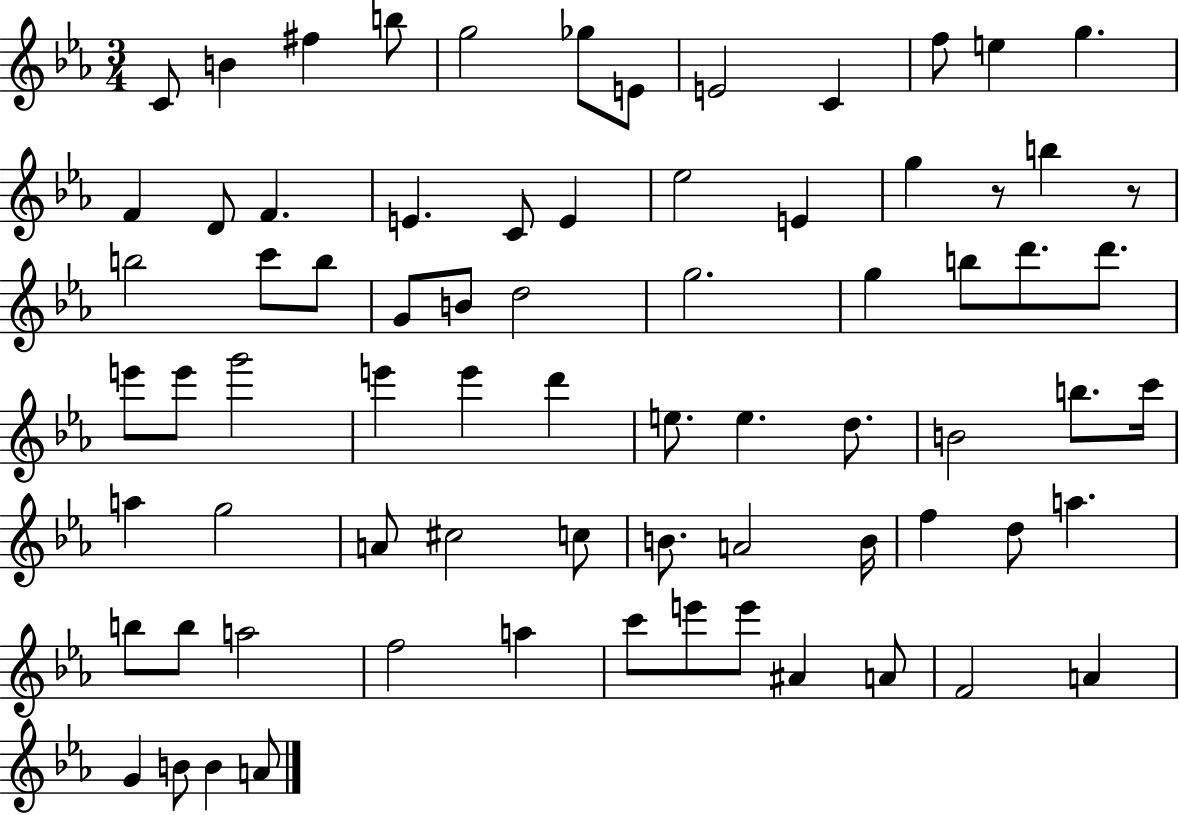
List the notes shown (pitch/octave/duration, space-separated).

C4/e B4/q F#5/q B5/e G5/h Gb5/e E4/e E4/h C4/q F5/e E5/q G5/q. F4/q D4/e F4/q. E4/q. C4/e E4/q Eb5/h E4/q G5/q R/e B5/q R/e B5/h C6/e B5/e G4/e B4/e D5/h G5/h. G5/q B5/e D6/e. D6/e. E6/e E6/e G6/h E6/q E6/q D6/q E5/e. E5/q. D5/e. B4/h B5/e. C6/s A5/q G5/h A4/e C#5/h C5/e B4/e. A4/h B4/s F5/q D5/e A5/q. B5/e B5/e A5/h F5/h A5/q C6/e E6/e E6/e A#4/q A4/e F4/h A4/q G4/q B4/e B4/q A4/e